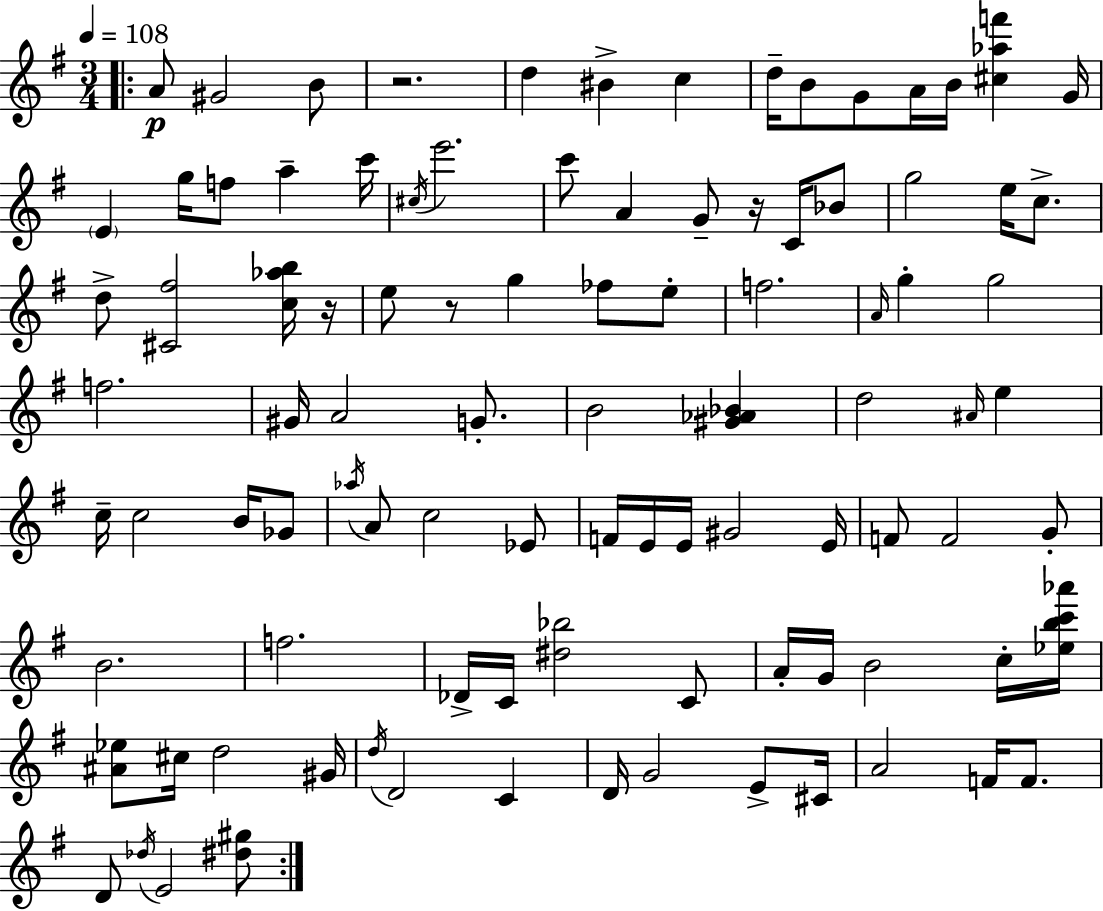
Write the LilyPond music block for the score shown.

{
  \clef treble
  \numericTimeSignature
  \time 3/4
  \key g \major
  \tempo 4 = 108
  \repeat volta 2 { \bar ".|:" a'8\p gis'2 b'8 | r2. | d''4 bis'4-> c''4 | d''16-- b'8 g'8 a'16 b'16 <cis'' aes'' f'''>4 g'16 | \break \parenthesize e'4 g''16 f''8 a''4-- c'''16 | \acciaccatura { cis''16 } e'''2. | c'''8 a'4 g'8-- r16 c'16 bes'8 | g''2 e''16 c''8.-> | \break d''8-> <cis' fis''>2 <c'' aes'' b''>16 r16 | e''8 r8 g''4 fes''8 e''8-. | f''2. | \grace { a'16 } g''4-. g''2 | \break f''2. | gis'16 a'2 g'8.-. | b'2 <gis' aes' bes'>4 | d''2 \grace { ais'16 } e''4 | \break c''16-- c''2 b'16 ges'8 | \acciaccatura { aes''16 } a'8 c''2 ees'8 | f'16 e'16 e'16 gis'2 e'16 | f'8 f'2 g'8-. | \break b'2. | f''2. | des'16-> c'16 <dis'' bes''>2 c'8 | a'16-. g'16 b'2 c''16-. <ees'' b'' c''' aes'''>16 | \break <ais' ees''>8 cis''16 d''2 gis'16 | \acciaccatura { d''16 } d'2 c'4 | d'16 g'2 e'8-> cis'16 | a'2 f'16 f'8. | \break d'8 \acciaccatura { des''16 } e'2 <dis'' gis''>8 | }
}